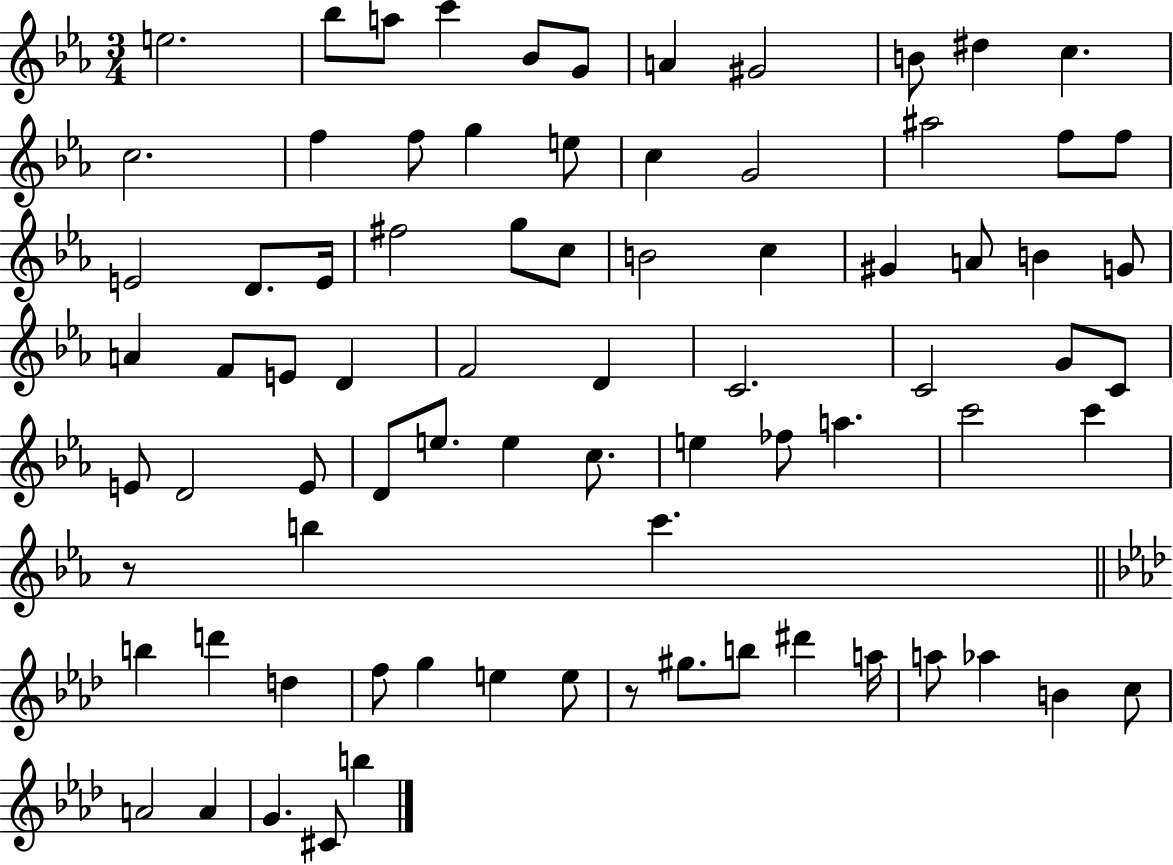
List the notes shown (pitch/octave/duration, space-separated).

E5/h. Bb5/e A5/e C6/q Bb4/e G4/e A4/q G#4/h B4/e D#5/q C5/q. C5/h. F5/q F5/e G5/q E5/e C5/q G4/h A#5/h F5/e F5/e E4/h D4/e. E4/s F#5/h G5/e C5/e B4/h C5/q G#4/q A4/e B4/q G4/e A4/q F4/e E4/e D4/q F4/h D4/q C4/h. C4/h G4/e C4/e E4/e D4/h E4/e D4/e E5/e. E5/q C5/e. E5/q Fb5/e A5/q. C6/h C6/q R/e B5/q C6/q. B5/q D6/q D5/q F5/e G5/q E5/q E5/e R/e G#5/e. B5/e D#6/q A5/s A5/e Ab5/q B4/q C5/e A4/h A4/q G4/q. C#4/e B5/q